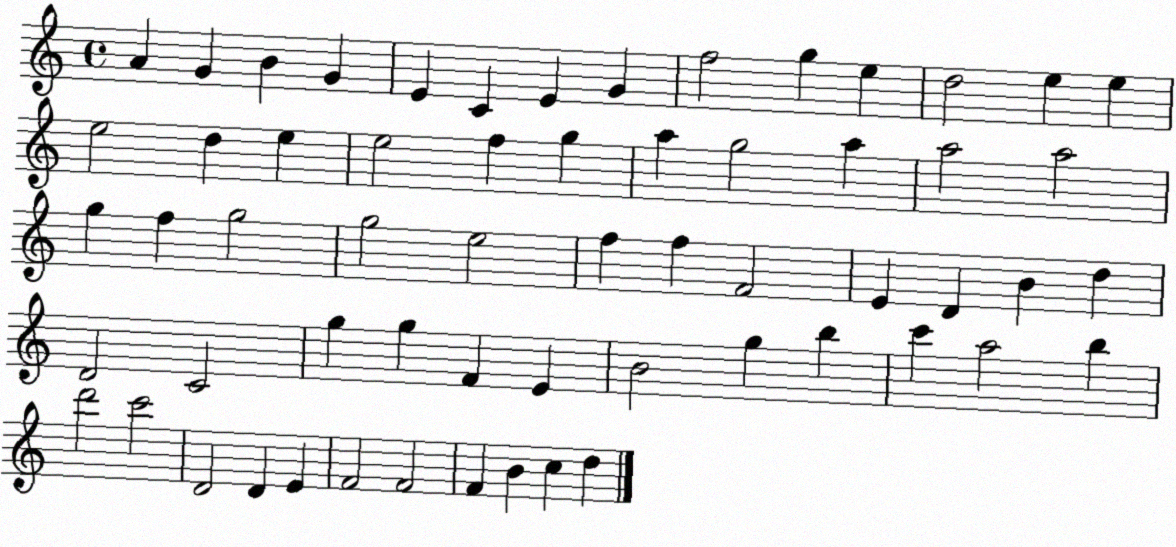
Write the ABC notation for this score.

X:1
T:
M:C
L:1/8
K:C
A2 G2 B2 G2 | E2 C2 E2 G2 | f4 g2 e2 | d4 e2 e2 |
e4 d2 e2 | e4 f2 g2 | a2 g4 a2 | a4 a4 |
g2 f2 g4 | g4 e4 | f2 f2 F4 | E2 D2 B2 d2 |
D4 C4 | g2 g2 F2 E2 | B4 g2 b2 | c'2 a4 b2 |
d'4 c'4 | D4 D2 E2 | F4 F4 | F2 B2 c2 d2 |]